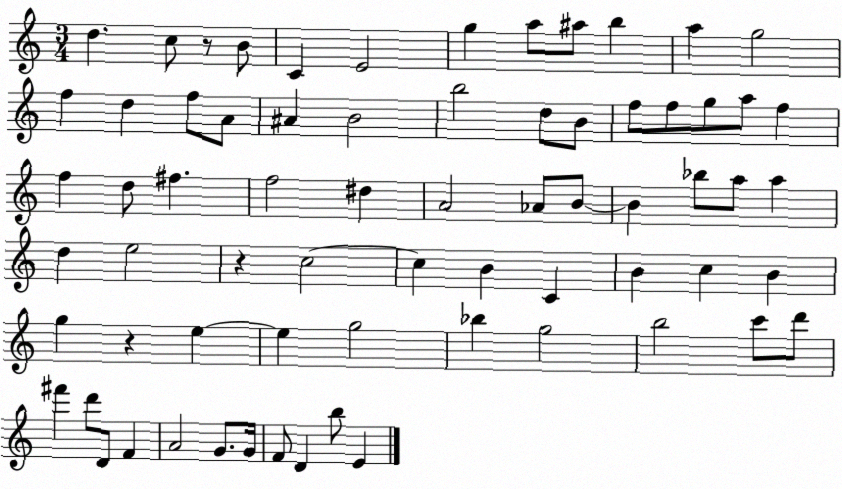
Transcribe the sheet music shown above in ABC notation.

X:1
T:
M:3/4
L:1/8
K:C
d3 c z B | C2 E4 | g2 a ^a b2 | a2 g4 |
f2 d2 f A | ^A2 B4 | b4 d B | f f g a f2 |
f2 d ^f3 | f4 ^d2 | A4 _A B- | B2 _b a a2 |
d2 e4 | z2 c4- | c2 B2 C2 | B2 c2 B2 |
g2 z2 e2- | e2 g4 | _b2 g4 | b4 c' d' |
^f'2 d' D =F2 | A4 G3/2 G/2 | F D2 b E2 |]